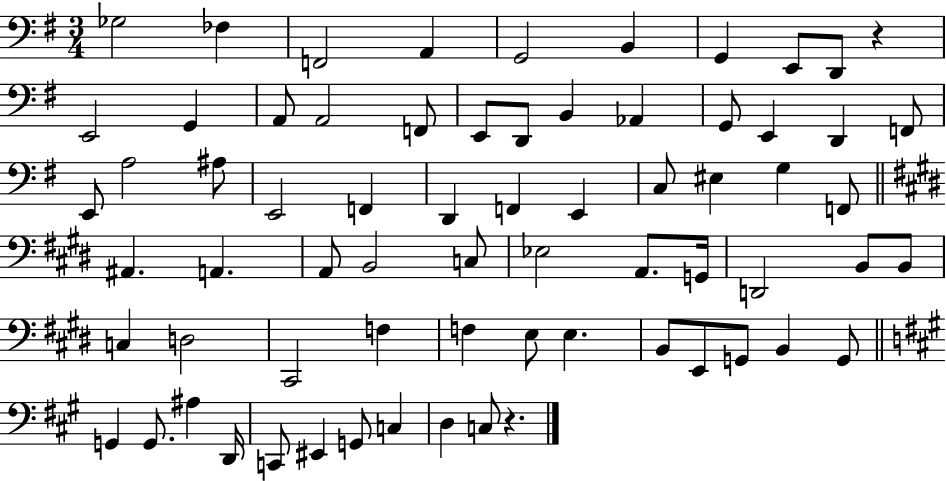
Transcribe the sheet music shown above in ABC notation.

X:1
T:
M:3/4
L:1/8
K:G clef=bass
_G,4 _F,2 | =F,,4 A,,2 | G,,4 B,,2 | G,,2 E,, D,, z2 |
E,,4 G,,2 | A,, A,,4 =F,, | E,, D,, B,,2 _A,,2 | G,, E,,2 D,,2 =F,, |
E,, A,4 ^A, | E,,4 =F,,2 | D,,2 =F,,2 E,,2 | C, ^E,2 G,2 =F,, ||
K:E clef=bass
^A,,3 =A,,3 | A,, B,,4 =C, | _E,4 A,,3/2 =G,,/2 | =D,,4 B,, B,, |
=C,2 =D,4 | C,,4 =F,2 | =F,2 E, E,3 | B,, E,, =G,, B,,2 =G,, ||
K:A clef=bass
=G,,2 =G,,3/2 ^A,2 D,,/2 | =C,, ^E,,2 =G,, =C,2 | D,2 =C, z3 |]